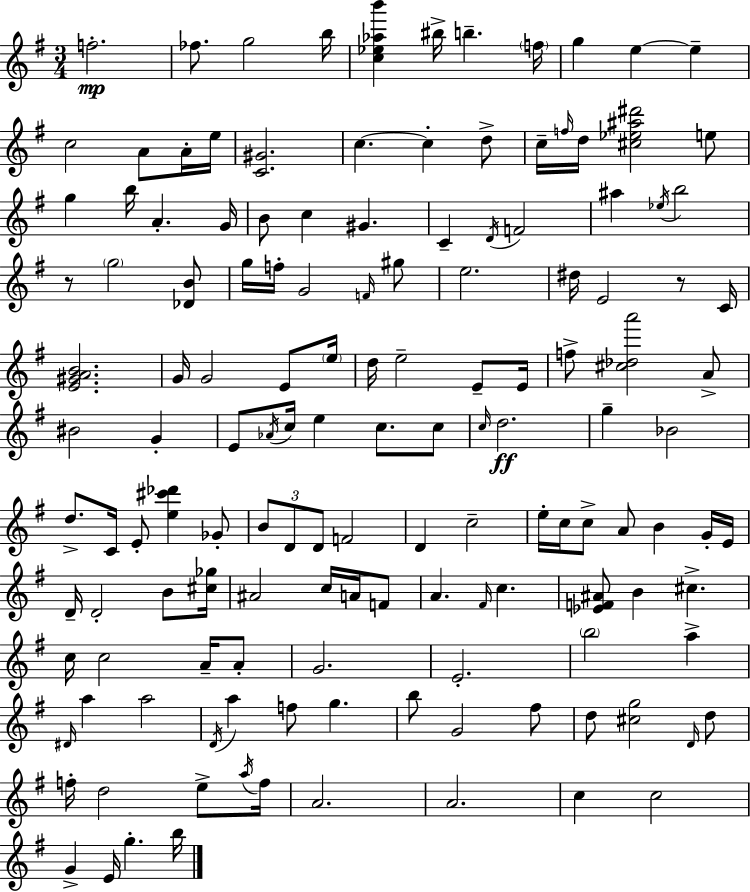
F5/h. Fb5/e. G5/h B5/s [C5,Eb5,Ab5,B6]/q B#5/s B5/q. F5/s G5/q E5/q E5/q C5/h A4/e A4/s E5/s [C4,G#4]/h. C5/q. C5/q D5/e C5/s {F5/s} D5/s [C#5,Eb5,A#5,D#6]/h E5/e G5/q B5/s A4/q. G4/s B4/e C5/q G#4/q. C4/q {D4/s} F4/h A#5/q {Eb5/s} B5/h R/e G5/h [Db4,B4]/e G5/s F5/s G4/h {F4/s} G#5/e E5/h. D#5/s E4/h R/e C4/s [E4,G#4,A4,B4]/h. G4/s G4/h E4/e E5/s D5/s E5/h E4/e E4/s F5/e [C#5,Db5,A6]/h A4/e B#4/h G4/q E4/e {Ab4/s} C5/s E5/q C5/e. C5/e {C5/s} D5/h. G5/q Bb4/h D5/e. C4/s E4/e [E5,C#6,Db6]/q Gb4/e 3(B4/e D4/e D4/e) F4/h D4/q C5/h E5/s C5/s C5/e A4/e B4/q G4/s E4/s D4/s D4/h B4/e [C#5,Gb5]/s A#4/h C5/s A4/s F4/e A4/q. {F#4/s} C5/q. [Eb4,F4,A#4]/e B4/q C#5/q. C5/s C5/h A4/s A4/e G4/h. E4/h. B5/h A5/q {D#4/s} A5/q A5/h {D4/s} A5/q F5/e G5/q. B5/e G4/h F#5/e D5/e [C#5,G5]/h {D4/s} D5/e F5/s D5/h E5/e {A5/s} F5/s A4/h. A4/h. C5/q C5/h G4/q E4/s G5/q. B5/s